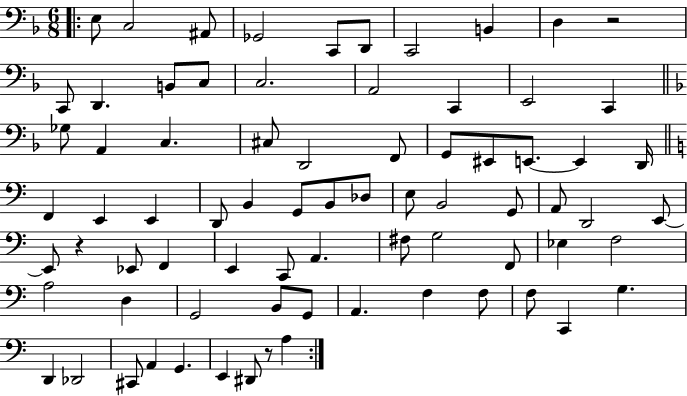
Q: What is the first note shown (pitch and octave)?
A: E3